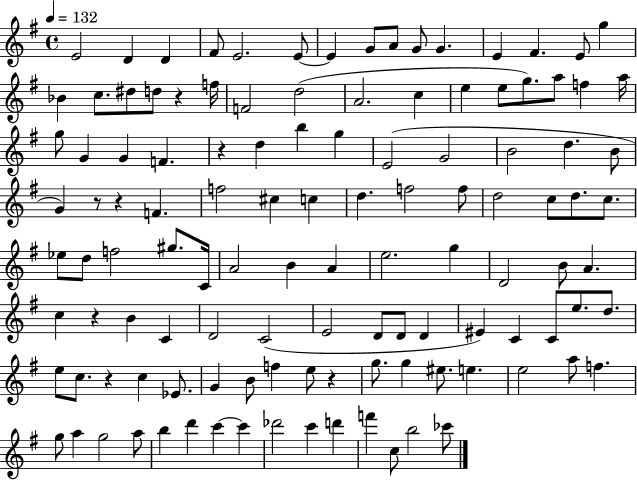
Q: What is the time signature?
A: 4/4